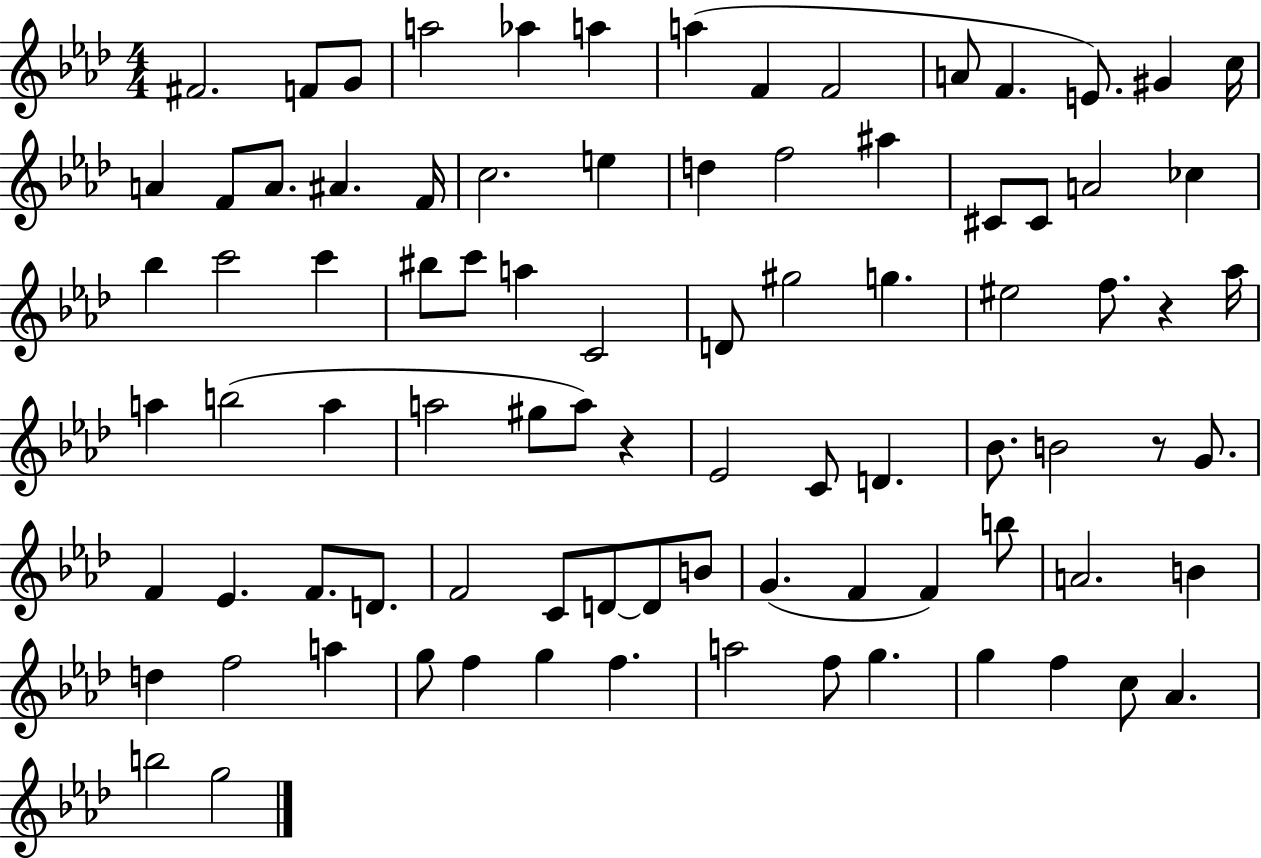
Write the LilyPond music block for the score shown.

{
  \clef treble
  \numericTimeSignature
  \time 4/4
  \key aes \major
  fis'2. f'8 g'8 | a''2 aes''4 a''4 | a''4( f'4 f'2 | a'8 f'4. e'8.) gis'4 c''16 | \break a'4 f'8 a'8. ais'4. f'16 | c''2. e''4 | d''4 f''2 ais''4 | cis'8 cis'8 a'2 ces''4 | \break bes''4 c'''2 c'''4 | bis''8 c'''8 a''4 c'2 | d'8 gis''2 g''4. | eis''2 f''8. r4 aes''16 | \break a''4 b''2( a''4 | a''2 gis''8 a''8) r4 | ees'2 c'8 d'4. | bes'8. b'2 r8 g'8. | \break f'4 ees'4. f'8. d'8. | f'2 c'8 d'8~ d'8 b'8 | g'4.( f'4 f'4) b''8 | a'2. b'4 | \break d''4 f''2 a''4 | g''8 f''4 g''4 f''4. | a''2 f''8 g''4. | g''4 f''4 c''8 aes'4. | \break b''2 g''2 | \bar "|."
}